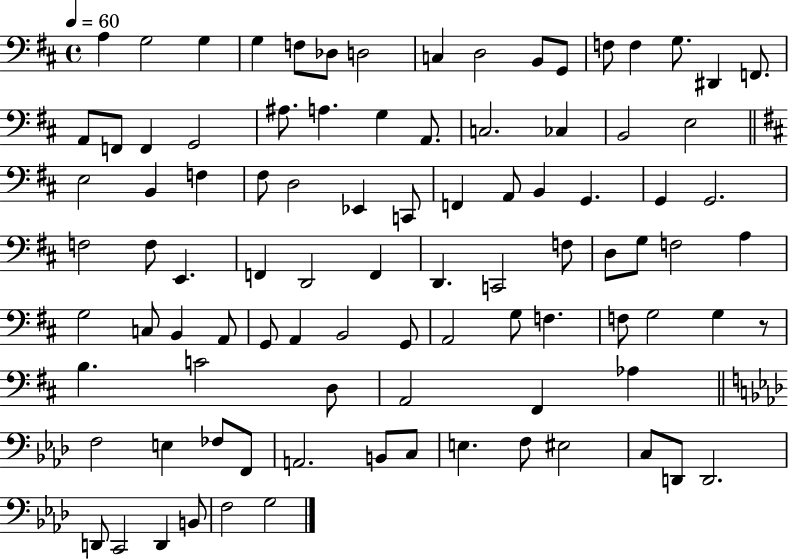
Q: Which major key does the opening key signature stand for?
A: D major